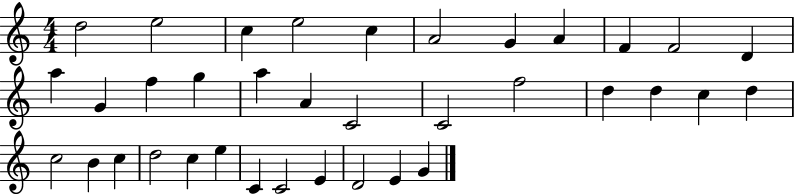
D5/h E5/h C5/q E5/h C5/q A4/h G4/q A4/q F4/q F4/h D4/q A5/q G4/q F5/q G5/q A5/q A4/q C4/h C4/h F5/h D5/q D5/q C5/q D5/q C5/h B4/q C5/q D5/h C5/q E5/q C4/q C4/h E4/q D4/h E4/q G4/q